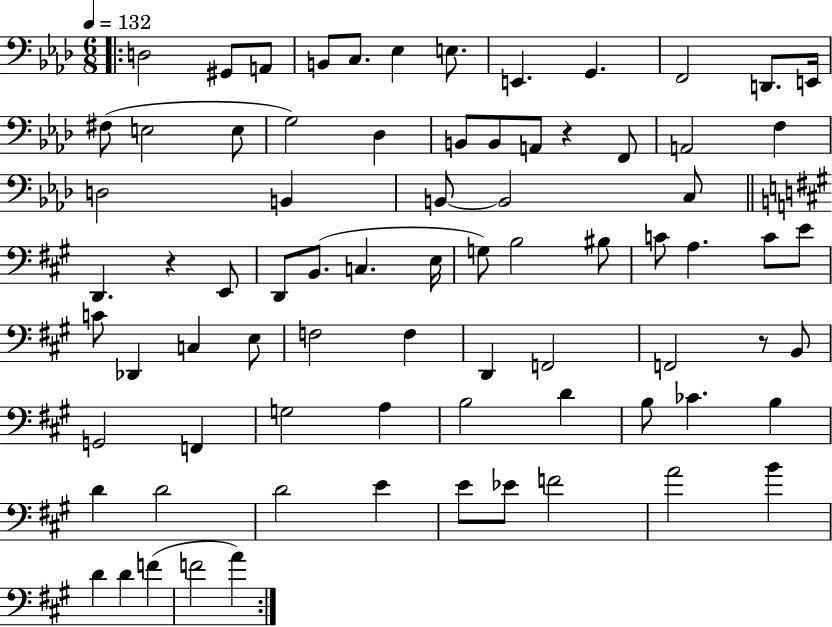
D3/h G#2/e A2/e B2/e C3/e. Eb3/q E3/e. E2/q. G2/q. F2/h D2/e. E2/s F#3/e E3/h E3/e G3/h Db3/q B2/e B2/e A2/e R/q F2/e A2/h F3/q D3/h B2/q B2/e B2/h C3/e D2/q. R/q E2/e D2/e B2/e. C3/q. E3/s G3/e B3/h B#3/e C4/e A3/q. C4/e E4/e C4/e Db2/q C3/q E3/e F3/h F3/q D2/q F2/h F2/h R/e B2/e G2/h F2/q G3/h A3/q B3/h D4/q B3/e Cb4/q. B3/q D4/q D4/h D4/h E4/q E4/e Eb4/e F4/h A4/h B4/q D4/q D4/q F4/q F4/h A4/q